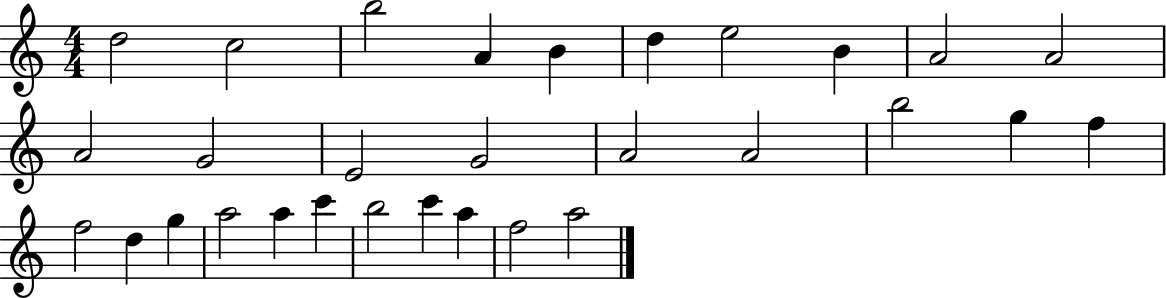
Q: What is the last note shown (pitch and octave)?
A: A5